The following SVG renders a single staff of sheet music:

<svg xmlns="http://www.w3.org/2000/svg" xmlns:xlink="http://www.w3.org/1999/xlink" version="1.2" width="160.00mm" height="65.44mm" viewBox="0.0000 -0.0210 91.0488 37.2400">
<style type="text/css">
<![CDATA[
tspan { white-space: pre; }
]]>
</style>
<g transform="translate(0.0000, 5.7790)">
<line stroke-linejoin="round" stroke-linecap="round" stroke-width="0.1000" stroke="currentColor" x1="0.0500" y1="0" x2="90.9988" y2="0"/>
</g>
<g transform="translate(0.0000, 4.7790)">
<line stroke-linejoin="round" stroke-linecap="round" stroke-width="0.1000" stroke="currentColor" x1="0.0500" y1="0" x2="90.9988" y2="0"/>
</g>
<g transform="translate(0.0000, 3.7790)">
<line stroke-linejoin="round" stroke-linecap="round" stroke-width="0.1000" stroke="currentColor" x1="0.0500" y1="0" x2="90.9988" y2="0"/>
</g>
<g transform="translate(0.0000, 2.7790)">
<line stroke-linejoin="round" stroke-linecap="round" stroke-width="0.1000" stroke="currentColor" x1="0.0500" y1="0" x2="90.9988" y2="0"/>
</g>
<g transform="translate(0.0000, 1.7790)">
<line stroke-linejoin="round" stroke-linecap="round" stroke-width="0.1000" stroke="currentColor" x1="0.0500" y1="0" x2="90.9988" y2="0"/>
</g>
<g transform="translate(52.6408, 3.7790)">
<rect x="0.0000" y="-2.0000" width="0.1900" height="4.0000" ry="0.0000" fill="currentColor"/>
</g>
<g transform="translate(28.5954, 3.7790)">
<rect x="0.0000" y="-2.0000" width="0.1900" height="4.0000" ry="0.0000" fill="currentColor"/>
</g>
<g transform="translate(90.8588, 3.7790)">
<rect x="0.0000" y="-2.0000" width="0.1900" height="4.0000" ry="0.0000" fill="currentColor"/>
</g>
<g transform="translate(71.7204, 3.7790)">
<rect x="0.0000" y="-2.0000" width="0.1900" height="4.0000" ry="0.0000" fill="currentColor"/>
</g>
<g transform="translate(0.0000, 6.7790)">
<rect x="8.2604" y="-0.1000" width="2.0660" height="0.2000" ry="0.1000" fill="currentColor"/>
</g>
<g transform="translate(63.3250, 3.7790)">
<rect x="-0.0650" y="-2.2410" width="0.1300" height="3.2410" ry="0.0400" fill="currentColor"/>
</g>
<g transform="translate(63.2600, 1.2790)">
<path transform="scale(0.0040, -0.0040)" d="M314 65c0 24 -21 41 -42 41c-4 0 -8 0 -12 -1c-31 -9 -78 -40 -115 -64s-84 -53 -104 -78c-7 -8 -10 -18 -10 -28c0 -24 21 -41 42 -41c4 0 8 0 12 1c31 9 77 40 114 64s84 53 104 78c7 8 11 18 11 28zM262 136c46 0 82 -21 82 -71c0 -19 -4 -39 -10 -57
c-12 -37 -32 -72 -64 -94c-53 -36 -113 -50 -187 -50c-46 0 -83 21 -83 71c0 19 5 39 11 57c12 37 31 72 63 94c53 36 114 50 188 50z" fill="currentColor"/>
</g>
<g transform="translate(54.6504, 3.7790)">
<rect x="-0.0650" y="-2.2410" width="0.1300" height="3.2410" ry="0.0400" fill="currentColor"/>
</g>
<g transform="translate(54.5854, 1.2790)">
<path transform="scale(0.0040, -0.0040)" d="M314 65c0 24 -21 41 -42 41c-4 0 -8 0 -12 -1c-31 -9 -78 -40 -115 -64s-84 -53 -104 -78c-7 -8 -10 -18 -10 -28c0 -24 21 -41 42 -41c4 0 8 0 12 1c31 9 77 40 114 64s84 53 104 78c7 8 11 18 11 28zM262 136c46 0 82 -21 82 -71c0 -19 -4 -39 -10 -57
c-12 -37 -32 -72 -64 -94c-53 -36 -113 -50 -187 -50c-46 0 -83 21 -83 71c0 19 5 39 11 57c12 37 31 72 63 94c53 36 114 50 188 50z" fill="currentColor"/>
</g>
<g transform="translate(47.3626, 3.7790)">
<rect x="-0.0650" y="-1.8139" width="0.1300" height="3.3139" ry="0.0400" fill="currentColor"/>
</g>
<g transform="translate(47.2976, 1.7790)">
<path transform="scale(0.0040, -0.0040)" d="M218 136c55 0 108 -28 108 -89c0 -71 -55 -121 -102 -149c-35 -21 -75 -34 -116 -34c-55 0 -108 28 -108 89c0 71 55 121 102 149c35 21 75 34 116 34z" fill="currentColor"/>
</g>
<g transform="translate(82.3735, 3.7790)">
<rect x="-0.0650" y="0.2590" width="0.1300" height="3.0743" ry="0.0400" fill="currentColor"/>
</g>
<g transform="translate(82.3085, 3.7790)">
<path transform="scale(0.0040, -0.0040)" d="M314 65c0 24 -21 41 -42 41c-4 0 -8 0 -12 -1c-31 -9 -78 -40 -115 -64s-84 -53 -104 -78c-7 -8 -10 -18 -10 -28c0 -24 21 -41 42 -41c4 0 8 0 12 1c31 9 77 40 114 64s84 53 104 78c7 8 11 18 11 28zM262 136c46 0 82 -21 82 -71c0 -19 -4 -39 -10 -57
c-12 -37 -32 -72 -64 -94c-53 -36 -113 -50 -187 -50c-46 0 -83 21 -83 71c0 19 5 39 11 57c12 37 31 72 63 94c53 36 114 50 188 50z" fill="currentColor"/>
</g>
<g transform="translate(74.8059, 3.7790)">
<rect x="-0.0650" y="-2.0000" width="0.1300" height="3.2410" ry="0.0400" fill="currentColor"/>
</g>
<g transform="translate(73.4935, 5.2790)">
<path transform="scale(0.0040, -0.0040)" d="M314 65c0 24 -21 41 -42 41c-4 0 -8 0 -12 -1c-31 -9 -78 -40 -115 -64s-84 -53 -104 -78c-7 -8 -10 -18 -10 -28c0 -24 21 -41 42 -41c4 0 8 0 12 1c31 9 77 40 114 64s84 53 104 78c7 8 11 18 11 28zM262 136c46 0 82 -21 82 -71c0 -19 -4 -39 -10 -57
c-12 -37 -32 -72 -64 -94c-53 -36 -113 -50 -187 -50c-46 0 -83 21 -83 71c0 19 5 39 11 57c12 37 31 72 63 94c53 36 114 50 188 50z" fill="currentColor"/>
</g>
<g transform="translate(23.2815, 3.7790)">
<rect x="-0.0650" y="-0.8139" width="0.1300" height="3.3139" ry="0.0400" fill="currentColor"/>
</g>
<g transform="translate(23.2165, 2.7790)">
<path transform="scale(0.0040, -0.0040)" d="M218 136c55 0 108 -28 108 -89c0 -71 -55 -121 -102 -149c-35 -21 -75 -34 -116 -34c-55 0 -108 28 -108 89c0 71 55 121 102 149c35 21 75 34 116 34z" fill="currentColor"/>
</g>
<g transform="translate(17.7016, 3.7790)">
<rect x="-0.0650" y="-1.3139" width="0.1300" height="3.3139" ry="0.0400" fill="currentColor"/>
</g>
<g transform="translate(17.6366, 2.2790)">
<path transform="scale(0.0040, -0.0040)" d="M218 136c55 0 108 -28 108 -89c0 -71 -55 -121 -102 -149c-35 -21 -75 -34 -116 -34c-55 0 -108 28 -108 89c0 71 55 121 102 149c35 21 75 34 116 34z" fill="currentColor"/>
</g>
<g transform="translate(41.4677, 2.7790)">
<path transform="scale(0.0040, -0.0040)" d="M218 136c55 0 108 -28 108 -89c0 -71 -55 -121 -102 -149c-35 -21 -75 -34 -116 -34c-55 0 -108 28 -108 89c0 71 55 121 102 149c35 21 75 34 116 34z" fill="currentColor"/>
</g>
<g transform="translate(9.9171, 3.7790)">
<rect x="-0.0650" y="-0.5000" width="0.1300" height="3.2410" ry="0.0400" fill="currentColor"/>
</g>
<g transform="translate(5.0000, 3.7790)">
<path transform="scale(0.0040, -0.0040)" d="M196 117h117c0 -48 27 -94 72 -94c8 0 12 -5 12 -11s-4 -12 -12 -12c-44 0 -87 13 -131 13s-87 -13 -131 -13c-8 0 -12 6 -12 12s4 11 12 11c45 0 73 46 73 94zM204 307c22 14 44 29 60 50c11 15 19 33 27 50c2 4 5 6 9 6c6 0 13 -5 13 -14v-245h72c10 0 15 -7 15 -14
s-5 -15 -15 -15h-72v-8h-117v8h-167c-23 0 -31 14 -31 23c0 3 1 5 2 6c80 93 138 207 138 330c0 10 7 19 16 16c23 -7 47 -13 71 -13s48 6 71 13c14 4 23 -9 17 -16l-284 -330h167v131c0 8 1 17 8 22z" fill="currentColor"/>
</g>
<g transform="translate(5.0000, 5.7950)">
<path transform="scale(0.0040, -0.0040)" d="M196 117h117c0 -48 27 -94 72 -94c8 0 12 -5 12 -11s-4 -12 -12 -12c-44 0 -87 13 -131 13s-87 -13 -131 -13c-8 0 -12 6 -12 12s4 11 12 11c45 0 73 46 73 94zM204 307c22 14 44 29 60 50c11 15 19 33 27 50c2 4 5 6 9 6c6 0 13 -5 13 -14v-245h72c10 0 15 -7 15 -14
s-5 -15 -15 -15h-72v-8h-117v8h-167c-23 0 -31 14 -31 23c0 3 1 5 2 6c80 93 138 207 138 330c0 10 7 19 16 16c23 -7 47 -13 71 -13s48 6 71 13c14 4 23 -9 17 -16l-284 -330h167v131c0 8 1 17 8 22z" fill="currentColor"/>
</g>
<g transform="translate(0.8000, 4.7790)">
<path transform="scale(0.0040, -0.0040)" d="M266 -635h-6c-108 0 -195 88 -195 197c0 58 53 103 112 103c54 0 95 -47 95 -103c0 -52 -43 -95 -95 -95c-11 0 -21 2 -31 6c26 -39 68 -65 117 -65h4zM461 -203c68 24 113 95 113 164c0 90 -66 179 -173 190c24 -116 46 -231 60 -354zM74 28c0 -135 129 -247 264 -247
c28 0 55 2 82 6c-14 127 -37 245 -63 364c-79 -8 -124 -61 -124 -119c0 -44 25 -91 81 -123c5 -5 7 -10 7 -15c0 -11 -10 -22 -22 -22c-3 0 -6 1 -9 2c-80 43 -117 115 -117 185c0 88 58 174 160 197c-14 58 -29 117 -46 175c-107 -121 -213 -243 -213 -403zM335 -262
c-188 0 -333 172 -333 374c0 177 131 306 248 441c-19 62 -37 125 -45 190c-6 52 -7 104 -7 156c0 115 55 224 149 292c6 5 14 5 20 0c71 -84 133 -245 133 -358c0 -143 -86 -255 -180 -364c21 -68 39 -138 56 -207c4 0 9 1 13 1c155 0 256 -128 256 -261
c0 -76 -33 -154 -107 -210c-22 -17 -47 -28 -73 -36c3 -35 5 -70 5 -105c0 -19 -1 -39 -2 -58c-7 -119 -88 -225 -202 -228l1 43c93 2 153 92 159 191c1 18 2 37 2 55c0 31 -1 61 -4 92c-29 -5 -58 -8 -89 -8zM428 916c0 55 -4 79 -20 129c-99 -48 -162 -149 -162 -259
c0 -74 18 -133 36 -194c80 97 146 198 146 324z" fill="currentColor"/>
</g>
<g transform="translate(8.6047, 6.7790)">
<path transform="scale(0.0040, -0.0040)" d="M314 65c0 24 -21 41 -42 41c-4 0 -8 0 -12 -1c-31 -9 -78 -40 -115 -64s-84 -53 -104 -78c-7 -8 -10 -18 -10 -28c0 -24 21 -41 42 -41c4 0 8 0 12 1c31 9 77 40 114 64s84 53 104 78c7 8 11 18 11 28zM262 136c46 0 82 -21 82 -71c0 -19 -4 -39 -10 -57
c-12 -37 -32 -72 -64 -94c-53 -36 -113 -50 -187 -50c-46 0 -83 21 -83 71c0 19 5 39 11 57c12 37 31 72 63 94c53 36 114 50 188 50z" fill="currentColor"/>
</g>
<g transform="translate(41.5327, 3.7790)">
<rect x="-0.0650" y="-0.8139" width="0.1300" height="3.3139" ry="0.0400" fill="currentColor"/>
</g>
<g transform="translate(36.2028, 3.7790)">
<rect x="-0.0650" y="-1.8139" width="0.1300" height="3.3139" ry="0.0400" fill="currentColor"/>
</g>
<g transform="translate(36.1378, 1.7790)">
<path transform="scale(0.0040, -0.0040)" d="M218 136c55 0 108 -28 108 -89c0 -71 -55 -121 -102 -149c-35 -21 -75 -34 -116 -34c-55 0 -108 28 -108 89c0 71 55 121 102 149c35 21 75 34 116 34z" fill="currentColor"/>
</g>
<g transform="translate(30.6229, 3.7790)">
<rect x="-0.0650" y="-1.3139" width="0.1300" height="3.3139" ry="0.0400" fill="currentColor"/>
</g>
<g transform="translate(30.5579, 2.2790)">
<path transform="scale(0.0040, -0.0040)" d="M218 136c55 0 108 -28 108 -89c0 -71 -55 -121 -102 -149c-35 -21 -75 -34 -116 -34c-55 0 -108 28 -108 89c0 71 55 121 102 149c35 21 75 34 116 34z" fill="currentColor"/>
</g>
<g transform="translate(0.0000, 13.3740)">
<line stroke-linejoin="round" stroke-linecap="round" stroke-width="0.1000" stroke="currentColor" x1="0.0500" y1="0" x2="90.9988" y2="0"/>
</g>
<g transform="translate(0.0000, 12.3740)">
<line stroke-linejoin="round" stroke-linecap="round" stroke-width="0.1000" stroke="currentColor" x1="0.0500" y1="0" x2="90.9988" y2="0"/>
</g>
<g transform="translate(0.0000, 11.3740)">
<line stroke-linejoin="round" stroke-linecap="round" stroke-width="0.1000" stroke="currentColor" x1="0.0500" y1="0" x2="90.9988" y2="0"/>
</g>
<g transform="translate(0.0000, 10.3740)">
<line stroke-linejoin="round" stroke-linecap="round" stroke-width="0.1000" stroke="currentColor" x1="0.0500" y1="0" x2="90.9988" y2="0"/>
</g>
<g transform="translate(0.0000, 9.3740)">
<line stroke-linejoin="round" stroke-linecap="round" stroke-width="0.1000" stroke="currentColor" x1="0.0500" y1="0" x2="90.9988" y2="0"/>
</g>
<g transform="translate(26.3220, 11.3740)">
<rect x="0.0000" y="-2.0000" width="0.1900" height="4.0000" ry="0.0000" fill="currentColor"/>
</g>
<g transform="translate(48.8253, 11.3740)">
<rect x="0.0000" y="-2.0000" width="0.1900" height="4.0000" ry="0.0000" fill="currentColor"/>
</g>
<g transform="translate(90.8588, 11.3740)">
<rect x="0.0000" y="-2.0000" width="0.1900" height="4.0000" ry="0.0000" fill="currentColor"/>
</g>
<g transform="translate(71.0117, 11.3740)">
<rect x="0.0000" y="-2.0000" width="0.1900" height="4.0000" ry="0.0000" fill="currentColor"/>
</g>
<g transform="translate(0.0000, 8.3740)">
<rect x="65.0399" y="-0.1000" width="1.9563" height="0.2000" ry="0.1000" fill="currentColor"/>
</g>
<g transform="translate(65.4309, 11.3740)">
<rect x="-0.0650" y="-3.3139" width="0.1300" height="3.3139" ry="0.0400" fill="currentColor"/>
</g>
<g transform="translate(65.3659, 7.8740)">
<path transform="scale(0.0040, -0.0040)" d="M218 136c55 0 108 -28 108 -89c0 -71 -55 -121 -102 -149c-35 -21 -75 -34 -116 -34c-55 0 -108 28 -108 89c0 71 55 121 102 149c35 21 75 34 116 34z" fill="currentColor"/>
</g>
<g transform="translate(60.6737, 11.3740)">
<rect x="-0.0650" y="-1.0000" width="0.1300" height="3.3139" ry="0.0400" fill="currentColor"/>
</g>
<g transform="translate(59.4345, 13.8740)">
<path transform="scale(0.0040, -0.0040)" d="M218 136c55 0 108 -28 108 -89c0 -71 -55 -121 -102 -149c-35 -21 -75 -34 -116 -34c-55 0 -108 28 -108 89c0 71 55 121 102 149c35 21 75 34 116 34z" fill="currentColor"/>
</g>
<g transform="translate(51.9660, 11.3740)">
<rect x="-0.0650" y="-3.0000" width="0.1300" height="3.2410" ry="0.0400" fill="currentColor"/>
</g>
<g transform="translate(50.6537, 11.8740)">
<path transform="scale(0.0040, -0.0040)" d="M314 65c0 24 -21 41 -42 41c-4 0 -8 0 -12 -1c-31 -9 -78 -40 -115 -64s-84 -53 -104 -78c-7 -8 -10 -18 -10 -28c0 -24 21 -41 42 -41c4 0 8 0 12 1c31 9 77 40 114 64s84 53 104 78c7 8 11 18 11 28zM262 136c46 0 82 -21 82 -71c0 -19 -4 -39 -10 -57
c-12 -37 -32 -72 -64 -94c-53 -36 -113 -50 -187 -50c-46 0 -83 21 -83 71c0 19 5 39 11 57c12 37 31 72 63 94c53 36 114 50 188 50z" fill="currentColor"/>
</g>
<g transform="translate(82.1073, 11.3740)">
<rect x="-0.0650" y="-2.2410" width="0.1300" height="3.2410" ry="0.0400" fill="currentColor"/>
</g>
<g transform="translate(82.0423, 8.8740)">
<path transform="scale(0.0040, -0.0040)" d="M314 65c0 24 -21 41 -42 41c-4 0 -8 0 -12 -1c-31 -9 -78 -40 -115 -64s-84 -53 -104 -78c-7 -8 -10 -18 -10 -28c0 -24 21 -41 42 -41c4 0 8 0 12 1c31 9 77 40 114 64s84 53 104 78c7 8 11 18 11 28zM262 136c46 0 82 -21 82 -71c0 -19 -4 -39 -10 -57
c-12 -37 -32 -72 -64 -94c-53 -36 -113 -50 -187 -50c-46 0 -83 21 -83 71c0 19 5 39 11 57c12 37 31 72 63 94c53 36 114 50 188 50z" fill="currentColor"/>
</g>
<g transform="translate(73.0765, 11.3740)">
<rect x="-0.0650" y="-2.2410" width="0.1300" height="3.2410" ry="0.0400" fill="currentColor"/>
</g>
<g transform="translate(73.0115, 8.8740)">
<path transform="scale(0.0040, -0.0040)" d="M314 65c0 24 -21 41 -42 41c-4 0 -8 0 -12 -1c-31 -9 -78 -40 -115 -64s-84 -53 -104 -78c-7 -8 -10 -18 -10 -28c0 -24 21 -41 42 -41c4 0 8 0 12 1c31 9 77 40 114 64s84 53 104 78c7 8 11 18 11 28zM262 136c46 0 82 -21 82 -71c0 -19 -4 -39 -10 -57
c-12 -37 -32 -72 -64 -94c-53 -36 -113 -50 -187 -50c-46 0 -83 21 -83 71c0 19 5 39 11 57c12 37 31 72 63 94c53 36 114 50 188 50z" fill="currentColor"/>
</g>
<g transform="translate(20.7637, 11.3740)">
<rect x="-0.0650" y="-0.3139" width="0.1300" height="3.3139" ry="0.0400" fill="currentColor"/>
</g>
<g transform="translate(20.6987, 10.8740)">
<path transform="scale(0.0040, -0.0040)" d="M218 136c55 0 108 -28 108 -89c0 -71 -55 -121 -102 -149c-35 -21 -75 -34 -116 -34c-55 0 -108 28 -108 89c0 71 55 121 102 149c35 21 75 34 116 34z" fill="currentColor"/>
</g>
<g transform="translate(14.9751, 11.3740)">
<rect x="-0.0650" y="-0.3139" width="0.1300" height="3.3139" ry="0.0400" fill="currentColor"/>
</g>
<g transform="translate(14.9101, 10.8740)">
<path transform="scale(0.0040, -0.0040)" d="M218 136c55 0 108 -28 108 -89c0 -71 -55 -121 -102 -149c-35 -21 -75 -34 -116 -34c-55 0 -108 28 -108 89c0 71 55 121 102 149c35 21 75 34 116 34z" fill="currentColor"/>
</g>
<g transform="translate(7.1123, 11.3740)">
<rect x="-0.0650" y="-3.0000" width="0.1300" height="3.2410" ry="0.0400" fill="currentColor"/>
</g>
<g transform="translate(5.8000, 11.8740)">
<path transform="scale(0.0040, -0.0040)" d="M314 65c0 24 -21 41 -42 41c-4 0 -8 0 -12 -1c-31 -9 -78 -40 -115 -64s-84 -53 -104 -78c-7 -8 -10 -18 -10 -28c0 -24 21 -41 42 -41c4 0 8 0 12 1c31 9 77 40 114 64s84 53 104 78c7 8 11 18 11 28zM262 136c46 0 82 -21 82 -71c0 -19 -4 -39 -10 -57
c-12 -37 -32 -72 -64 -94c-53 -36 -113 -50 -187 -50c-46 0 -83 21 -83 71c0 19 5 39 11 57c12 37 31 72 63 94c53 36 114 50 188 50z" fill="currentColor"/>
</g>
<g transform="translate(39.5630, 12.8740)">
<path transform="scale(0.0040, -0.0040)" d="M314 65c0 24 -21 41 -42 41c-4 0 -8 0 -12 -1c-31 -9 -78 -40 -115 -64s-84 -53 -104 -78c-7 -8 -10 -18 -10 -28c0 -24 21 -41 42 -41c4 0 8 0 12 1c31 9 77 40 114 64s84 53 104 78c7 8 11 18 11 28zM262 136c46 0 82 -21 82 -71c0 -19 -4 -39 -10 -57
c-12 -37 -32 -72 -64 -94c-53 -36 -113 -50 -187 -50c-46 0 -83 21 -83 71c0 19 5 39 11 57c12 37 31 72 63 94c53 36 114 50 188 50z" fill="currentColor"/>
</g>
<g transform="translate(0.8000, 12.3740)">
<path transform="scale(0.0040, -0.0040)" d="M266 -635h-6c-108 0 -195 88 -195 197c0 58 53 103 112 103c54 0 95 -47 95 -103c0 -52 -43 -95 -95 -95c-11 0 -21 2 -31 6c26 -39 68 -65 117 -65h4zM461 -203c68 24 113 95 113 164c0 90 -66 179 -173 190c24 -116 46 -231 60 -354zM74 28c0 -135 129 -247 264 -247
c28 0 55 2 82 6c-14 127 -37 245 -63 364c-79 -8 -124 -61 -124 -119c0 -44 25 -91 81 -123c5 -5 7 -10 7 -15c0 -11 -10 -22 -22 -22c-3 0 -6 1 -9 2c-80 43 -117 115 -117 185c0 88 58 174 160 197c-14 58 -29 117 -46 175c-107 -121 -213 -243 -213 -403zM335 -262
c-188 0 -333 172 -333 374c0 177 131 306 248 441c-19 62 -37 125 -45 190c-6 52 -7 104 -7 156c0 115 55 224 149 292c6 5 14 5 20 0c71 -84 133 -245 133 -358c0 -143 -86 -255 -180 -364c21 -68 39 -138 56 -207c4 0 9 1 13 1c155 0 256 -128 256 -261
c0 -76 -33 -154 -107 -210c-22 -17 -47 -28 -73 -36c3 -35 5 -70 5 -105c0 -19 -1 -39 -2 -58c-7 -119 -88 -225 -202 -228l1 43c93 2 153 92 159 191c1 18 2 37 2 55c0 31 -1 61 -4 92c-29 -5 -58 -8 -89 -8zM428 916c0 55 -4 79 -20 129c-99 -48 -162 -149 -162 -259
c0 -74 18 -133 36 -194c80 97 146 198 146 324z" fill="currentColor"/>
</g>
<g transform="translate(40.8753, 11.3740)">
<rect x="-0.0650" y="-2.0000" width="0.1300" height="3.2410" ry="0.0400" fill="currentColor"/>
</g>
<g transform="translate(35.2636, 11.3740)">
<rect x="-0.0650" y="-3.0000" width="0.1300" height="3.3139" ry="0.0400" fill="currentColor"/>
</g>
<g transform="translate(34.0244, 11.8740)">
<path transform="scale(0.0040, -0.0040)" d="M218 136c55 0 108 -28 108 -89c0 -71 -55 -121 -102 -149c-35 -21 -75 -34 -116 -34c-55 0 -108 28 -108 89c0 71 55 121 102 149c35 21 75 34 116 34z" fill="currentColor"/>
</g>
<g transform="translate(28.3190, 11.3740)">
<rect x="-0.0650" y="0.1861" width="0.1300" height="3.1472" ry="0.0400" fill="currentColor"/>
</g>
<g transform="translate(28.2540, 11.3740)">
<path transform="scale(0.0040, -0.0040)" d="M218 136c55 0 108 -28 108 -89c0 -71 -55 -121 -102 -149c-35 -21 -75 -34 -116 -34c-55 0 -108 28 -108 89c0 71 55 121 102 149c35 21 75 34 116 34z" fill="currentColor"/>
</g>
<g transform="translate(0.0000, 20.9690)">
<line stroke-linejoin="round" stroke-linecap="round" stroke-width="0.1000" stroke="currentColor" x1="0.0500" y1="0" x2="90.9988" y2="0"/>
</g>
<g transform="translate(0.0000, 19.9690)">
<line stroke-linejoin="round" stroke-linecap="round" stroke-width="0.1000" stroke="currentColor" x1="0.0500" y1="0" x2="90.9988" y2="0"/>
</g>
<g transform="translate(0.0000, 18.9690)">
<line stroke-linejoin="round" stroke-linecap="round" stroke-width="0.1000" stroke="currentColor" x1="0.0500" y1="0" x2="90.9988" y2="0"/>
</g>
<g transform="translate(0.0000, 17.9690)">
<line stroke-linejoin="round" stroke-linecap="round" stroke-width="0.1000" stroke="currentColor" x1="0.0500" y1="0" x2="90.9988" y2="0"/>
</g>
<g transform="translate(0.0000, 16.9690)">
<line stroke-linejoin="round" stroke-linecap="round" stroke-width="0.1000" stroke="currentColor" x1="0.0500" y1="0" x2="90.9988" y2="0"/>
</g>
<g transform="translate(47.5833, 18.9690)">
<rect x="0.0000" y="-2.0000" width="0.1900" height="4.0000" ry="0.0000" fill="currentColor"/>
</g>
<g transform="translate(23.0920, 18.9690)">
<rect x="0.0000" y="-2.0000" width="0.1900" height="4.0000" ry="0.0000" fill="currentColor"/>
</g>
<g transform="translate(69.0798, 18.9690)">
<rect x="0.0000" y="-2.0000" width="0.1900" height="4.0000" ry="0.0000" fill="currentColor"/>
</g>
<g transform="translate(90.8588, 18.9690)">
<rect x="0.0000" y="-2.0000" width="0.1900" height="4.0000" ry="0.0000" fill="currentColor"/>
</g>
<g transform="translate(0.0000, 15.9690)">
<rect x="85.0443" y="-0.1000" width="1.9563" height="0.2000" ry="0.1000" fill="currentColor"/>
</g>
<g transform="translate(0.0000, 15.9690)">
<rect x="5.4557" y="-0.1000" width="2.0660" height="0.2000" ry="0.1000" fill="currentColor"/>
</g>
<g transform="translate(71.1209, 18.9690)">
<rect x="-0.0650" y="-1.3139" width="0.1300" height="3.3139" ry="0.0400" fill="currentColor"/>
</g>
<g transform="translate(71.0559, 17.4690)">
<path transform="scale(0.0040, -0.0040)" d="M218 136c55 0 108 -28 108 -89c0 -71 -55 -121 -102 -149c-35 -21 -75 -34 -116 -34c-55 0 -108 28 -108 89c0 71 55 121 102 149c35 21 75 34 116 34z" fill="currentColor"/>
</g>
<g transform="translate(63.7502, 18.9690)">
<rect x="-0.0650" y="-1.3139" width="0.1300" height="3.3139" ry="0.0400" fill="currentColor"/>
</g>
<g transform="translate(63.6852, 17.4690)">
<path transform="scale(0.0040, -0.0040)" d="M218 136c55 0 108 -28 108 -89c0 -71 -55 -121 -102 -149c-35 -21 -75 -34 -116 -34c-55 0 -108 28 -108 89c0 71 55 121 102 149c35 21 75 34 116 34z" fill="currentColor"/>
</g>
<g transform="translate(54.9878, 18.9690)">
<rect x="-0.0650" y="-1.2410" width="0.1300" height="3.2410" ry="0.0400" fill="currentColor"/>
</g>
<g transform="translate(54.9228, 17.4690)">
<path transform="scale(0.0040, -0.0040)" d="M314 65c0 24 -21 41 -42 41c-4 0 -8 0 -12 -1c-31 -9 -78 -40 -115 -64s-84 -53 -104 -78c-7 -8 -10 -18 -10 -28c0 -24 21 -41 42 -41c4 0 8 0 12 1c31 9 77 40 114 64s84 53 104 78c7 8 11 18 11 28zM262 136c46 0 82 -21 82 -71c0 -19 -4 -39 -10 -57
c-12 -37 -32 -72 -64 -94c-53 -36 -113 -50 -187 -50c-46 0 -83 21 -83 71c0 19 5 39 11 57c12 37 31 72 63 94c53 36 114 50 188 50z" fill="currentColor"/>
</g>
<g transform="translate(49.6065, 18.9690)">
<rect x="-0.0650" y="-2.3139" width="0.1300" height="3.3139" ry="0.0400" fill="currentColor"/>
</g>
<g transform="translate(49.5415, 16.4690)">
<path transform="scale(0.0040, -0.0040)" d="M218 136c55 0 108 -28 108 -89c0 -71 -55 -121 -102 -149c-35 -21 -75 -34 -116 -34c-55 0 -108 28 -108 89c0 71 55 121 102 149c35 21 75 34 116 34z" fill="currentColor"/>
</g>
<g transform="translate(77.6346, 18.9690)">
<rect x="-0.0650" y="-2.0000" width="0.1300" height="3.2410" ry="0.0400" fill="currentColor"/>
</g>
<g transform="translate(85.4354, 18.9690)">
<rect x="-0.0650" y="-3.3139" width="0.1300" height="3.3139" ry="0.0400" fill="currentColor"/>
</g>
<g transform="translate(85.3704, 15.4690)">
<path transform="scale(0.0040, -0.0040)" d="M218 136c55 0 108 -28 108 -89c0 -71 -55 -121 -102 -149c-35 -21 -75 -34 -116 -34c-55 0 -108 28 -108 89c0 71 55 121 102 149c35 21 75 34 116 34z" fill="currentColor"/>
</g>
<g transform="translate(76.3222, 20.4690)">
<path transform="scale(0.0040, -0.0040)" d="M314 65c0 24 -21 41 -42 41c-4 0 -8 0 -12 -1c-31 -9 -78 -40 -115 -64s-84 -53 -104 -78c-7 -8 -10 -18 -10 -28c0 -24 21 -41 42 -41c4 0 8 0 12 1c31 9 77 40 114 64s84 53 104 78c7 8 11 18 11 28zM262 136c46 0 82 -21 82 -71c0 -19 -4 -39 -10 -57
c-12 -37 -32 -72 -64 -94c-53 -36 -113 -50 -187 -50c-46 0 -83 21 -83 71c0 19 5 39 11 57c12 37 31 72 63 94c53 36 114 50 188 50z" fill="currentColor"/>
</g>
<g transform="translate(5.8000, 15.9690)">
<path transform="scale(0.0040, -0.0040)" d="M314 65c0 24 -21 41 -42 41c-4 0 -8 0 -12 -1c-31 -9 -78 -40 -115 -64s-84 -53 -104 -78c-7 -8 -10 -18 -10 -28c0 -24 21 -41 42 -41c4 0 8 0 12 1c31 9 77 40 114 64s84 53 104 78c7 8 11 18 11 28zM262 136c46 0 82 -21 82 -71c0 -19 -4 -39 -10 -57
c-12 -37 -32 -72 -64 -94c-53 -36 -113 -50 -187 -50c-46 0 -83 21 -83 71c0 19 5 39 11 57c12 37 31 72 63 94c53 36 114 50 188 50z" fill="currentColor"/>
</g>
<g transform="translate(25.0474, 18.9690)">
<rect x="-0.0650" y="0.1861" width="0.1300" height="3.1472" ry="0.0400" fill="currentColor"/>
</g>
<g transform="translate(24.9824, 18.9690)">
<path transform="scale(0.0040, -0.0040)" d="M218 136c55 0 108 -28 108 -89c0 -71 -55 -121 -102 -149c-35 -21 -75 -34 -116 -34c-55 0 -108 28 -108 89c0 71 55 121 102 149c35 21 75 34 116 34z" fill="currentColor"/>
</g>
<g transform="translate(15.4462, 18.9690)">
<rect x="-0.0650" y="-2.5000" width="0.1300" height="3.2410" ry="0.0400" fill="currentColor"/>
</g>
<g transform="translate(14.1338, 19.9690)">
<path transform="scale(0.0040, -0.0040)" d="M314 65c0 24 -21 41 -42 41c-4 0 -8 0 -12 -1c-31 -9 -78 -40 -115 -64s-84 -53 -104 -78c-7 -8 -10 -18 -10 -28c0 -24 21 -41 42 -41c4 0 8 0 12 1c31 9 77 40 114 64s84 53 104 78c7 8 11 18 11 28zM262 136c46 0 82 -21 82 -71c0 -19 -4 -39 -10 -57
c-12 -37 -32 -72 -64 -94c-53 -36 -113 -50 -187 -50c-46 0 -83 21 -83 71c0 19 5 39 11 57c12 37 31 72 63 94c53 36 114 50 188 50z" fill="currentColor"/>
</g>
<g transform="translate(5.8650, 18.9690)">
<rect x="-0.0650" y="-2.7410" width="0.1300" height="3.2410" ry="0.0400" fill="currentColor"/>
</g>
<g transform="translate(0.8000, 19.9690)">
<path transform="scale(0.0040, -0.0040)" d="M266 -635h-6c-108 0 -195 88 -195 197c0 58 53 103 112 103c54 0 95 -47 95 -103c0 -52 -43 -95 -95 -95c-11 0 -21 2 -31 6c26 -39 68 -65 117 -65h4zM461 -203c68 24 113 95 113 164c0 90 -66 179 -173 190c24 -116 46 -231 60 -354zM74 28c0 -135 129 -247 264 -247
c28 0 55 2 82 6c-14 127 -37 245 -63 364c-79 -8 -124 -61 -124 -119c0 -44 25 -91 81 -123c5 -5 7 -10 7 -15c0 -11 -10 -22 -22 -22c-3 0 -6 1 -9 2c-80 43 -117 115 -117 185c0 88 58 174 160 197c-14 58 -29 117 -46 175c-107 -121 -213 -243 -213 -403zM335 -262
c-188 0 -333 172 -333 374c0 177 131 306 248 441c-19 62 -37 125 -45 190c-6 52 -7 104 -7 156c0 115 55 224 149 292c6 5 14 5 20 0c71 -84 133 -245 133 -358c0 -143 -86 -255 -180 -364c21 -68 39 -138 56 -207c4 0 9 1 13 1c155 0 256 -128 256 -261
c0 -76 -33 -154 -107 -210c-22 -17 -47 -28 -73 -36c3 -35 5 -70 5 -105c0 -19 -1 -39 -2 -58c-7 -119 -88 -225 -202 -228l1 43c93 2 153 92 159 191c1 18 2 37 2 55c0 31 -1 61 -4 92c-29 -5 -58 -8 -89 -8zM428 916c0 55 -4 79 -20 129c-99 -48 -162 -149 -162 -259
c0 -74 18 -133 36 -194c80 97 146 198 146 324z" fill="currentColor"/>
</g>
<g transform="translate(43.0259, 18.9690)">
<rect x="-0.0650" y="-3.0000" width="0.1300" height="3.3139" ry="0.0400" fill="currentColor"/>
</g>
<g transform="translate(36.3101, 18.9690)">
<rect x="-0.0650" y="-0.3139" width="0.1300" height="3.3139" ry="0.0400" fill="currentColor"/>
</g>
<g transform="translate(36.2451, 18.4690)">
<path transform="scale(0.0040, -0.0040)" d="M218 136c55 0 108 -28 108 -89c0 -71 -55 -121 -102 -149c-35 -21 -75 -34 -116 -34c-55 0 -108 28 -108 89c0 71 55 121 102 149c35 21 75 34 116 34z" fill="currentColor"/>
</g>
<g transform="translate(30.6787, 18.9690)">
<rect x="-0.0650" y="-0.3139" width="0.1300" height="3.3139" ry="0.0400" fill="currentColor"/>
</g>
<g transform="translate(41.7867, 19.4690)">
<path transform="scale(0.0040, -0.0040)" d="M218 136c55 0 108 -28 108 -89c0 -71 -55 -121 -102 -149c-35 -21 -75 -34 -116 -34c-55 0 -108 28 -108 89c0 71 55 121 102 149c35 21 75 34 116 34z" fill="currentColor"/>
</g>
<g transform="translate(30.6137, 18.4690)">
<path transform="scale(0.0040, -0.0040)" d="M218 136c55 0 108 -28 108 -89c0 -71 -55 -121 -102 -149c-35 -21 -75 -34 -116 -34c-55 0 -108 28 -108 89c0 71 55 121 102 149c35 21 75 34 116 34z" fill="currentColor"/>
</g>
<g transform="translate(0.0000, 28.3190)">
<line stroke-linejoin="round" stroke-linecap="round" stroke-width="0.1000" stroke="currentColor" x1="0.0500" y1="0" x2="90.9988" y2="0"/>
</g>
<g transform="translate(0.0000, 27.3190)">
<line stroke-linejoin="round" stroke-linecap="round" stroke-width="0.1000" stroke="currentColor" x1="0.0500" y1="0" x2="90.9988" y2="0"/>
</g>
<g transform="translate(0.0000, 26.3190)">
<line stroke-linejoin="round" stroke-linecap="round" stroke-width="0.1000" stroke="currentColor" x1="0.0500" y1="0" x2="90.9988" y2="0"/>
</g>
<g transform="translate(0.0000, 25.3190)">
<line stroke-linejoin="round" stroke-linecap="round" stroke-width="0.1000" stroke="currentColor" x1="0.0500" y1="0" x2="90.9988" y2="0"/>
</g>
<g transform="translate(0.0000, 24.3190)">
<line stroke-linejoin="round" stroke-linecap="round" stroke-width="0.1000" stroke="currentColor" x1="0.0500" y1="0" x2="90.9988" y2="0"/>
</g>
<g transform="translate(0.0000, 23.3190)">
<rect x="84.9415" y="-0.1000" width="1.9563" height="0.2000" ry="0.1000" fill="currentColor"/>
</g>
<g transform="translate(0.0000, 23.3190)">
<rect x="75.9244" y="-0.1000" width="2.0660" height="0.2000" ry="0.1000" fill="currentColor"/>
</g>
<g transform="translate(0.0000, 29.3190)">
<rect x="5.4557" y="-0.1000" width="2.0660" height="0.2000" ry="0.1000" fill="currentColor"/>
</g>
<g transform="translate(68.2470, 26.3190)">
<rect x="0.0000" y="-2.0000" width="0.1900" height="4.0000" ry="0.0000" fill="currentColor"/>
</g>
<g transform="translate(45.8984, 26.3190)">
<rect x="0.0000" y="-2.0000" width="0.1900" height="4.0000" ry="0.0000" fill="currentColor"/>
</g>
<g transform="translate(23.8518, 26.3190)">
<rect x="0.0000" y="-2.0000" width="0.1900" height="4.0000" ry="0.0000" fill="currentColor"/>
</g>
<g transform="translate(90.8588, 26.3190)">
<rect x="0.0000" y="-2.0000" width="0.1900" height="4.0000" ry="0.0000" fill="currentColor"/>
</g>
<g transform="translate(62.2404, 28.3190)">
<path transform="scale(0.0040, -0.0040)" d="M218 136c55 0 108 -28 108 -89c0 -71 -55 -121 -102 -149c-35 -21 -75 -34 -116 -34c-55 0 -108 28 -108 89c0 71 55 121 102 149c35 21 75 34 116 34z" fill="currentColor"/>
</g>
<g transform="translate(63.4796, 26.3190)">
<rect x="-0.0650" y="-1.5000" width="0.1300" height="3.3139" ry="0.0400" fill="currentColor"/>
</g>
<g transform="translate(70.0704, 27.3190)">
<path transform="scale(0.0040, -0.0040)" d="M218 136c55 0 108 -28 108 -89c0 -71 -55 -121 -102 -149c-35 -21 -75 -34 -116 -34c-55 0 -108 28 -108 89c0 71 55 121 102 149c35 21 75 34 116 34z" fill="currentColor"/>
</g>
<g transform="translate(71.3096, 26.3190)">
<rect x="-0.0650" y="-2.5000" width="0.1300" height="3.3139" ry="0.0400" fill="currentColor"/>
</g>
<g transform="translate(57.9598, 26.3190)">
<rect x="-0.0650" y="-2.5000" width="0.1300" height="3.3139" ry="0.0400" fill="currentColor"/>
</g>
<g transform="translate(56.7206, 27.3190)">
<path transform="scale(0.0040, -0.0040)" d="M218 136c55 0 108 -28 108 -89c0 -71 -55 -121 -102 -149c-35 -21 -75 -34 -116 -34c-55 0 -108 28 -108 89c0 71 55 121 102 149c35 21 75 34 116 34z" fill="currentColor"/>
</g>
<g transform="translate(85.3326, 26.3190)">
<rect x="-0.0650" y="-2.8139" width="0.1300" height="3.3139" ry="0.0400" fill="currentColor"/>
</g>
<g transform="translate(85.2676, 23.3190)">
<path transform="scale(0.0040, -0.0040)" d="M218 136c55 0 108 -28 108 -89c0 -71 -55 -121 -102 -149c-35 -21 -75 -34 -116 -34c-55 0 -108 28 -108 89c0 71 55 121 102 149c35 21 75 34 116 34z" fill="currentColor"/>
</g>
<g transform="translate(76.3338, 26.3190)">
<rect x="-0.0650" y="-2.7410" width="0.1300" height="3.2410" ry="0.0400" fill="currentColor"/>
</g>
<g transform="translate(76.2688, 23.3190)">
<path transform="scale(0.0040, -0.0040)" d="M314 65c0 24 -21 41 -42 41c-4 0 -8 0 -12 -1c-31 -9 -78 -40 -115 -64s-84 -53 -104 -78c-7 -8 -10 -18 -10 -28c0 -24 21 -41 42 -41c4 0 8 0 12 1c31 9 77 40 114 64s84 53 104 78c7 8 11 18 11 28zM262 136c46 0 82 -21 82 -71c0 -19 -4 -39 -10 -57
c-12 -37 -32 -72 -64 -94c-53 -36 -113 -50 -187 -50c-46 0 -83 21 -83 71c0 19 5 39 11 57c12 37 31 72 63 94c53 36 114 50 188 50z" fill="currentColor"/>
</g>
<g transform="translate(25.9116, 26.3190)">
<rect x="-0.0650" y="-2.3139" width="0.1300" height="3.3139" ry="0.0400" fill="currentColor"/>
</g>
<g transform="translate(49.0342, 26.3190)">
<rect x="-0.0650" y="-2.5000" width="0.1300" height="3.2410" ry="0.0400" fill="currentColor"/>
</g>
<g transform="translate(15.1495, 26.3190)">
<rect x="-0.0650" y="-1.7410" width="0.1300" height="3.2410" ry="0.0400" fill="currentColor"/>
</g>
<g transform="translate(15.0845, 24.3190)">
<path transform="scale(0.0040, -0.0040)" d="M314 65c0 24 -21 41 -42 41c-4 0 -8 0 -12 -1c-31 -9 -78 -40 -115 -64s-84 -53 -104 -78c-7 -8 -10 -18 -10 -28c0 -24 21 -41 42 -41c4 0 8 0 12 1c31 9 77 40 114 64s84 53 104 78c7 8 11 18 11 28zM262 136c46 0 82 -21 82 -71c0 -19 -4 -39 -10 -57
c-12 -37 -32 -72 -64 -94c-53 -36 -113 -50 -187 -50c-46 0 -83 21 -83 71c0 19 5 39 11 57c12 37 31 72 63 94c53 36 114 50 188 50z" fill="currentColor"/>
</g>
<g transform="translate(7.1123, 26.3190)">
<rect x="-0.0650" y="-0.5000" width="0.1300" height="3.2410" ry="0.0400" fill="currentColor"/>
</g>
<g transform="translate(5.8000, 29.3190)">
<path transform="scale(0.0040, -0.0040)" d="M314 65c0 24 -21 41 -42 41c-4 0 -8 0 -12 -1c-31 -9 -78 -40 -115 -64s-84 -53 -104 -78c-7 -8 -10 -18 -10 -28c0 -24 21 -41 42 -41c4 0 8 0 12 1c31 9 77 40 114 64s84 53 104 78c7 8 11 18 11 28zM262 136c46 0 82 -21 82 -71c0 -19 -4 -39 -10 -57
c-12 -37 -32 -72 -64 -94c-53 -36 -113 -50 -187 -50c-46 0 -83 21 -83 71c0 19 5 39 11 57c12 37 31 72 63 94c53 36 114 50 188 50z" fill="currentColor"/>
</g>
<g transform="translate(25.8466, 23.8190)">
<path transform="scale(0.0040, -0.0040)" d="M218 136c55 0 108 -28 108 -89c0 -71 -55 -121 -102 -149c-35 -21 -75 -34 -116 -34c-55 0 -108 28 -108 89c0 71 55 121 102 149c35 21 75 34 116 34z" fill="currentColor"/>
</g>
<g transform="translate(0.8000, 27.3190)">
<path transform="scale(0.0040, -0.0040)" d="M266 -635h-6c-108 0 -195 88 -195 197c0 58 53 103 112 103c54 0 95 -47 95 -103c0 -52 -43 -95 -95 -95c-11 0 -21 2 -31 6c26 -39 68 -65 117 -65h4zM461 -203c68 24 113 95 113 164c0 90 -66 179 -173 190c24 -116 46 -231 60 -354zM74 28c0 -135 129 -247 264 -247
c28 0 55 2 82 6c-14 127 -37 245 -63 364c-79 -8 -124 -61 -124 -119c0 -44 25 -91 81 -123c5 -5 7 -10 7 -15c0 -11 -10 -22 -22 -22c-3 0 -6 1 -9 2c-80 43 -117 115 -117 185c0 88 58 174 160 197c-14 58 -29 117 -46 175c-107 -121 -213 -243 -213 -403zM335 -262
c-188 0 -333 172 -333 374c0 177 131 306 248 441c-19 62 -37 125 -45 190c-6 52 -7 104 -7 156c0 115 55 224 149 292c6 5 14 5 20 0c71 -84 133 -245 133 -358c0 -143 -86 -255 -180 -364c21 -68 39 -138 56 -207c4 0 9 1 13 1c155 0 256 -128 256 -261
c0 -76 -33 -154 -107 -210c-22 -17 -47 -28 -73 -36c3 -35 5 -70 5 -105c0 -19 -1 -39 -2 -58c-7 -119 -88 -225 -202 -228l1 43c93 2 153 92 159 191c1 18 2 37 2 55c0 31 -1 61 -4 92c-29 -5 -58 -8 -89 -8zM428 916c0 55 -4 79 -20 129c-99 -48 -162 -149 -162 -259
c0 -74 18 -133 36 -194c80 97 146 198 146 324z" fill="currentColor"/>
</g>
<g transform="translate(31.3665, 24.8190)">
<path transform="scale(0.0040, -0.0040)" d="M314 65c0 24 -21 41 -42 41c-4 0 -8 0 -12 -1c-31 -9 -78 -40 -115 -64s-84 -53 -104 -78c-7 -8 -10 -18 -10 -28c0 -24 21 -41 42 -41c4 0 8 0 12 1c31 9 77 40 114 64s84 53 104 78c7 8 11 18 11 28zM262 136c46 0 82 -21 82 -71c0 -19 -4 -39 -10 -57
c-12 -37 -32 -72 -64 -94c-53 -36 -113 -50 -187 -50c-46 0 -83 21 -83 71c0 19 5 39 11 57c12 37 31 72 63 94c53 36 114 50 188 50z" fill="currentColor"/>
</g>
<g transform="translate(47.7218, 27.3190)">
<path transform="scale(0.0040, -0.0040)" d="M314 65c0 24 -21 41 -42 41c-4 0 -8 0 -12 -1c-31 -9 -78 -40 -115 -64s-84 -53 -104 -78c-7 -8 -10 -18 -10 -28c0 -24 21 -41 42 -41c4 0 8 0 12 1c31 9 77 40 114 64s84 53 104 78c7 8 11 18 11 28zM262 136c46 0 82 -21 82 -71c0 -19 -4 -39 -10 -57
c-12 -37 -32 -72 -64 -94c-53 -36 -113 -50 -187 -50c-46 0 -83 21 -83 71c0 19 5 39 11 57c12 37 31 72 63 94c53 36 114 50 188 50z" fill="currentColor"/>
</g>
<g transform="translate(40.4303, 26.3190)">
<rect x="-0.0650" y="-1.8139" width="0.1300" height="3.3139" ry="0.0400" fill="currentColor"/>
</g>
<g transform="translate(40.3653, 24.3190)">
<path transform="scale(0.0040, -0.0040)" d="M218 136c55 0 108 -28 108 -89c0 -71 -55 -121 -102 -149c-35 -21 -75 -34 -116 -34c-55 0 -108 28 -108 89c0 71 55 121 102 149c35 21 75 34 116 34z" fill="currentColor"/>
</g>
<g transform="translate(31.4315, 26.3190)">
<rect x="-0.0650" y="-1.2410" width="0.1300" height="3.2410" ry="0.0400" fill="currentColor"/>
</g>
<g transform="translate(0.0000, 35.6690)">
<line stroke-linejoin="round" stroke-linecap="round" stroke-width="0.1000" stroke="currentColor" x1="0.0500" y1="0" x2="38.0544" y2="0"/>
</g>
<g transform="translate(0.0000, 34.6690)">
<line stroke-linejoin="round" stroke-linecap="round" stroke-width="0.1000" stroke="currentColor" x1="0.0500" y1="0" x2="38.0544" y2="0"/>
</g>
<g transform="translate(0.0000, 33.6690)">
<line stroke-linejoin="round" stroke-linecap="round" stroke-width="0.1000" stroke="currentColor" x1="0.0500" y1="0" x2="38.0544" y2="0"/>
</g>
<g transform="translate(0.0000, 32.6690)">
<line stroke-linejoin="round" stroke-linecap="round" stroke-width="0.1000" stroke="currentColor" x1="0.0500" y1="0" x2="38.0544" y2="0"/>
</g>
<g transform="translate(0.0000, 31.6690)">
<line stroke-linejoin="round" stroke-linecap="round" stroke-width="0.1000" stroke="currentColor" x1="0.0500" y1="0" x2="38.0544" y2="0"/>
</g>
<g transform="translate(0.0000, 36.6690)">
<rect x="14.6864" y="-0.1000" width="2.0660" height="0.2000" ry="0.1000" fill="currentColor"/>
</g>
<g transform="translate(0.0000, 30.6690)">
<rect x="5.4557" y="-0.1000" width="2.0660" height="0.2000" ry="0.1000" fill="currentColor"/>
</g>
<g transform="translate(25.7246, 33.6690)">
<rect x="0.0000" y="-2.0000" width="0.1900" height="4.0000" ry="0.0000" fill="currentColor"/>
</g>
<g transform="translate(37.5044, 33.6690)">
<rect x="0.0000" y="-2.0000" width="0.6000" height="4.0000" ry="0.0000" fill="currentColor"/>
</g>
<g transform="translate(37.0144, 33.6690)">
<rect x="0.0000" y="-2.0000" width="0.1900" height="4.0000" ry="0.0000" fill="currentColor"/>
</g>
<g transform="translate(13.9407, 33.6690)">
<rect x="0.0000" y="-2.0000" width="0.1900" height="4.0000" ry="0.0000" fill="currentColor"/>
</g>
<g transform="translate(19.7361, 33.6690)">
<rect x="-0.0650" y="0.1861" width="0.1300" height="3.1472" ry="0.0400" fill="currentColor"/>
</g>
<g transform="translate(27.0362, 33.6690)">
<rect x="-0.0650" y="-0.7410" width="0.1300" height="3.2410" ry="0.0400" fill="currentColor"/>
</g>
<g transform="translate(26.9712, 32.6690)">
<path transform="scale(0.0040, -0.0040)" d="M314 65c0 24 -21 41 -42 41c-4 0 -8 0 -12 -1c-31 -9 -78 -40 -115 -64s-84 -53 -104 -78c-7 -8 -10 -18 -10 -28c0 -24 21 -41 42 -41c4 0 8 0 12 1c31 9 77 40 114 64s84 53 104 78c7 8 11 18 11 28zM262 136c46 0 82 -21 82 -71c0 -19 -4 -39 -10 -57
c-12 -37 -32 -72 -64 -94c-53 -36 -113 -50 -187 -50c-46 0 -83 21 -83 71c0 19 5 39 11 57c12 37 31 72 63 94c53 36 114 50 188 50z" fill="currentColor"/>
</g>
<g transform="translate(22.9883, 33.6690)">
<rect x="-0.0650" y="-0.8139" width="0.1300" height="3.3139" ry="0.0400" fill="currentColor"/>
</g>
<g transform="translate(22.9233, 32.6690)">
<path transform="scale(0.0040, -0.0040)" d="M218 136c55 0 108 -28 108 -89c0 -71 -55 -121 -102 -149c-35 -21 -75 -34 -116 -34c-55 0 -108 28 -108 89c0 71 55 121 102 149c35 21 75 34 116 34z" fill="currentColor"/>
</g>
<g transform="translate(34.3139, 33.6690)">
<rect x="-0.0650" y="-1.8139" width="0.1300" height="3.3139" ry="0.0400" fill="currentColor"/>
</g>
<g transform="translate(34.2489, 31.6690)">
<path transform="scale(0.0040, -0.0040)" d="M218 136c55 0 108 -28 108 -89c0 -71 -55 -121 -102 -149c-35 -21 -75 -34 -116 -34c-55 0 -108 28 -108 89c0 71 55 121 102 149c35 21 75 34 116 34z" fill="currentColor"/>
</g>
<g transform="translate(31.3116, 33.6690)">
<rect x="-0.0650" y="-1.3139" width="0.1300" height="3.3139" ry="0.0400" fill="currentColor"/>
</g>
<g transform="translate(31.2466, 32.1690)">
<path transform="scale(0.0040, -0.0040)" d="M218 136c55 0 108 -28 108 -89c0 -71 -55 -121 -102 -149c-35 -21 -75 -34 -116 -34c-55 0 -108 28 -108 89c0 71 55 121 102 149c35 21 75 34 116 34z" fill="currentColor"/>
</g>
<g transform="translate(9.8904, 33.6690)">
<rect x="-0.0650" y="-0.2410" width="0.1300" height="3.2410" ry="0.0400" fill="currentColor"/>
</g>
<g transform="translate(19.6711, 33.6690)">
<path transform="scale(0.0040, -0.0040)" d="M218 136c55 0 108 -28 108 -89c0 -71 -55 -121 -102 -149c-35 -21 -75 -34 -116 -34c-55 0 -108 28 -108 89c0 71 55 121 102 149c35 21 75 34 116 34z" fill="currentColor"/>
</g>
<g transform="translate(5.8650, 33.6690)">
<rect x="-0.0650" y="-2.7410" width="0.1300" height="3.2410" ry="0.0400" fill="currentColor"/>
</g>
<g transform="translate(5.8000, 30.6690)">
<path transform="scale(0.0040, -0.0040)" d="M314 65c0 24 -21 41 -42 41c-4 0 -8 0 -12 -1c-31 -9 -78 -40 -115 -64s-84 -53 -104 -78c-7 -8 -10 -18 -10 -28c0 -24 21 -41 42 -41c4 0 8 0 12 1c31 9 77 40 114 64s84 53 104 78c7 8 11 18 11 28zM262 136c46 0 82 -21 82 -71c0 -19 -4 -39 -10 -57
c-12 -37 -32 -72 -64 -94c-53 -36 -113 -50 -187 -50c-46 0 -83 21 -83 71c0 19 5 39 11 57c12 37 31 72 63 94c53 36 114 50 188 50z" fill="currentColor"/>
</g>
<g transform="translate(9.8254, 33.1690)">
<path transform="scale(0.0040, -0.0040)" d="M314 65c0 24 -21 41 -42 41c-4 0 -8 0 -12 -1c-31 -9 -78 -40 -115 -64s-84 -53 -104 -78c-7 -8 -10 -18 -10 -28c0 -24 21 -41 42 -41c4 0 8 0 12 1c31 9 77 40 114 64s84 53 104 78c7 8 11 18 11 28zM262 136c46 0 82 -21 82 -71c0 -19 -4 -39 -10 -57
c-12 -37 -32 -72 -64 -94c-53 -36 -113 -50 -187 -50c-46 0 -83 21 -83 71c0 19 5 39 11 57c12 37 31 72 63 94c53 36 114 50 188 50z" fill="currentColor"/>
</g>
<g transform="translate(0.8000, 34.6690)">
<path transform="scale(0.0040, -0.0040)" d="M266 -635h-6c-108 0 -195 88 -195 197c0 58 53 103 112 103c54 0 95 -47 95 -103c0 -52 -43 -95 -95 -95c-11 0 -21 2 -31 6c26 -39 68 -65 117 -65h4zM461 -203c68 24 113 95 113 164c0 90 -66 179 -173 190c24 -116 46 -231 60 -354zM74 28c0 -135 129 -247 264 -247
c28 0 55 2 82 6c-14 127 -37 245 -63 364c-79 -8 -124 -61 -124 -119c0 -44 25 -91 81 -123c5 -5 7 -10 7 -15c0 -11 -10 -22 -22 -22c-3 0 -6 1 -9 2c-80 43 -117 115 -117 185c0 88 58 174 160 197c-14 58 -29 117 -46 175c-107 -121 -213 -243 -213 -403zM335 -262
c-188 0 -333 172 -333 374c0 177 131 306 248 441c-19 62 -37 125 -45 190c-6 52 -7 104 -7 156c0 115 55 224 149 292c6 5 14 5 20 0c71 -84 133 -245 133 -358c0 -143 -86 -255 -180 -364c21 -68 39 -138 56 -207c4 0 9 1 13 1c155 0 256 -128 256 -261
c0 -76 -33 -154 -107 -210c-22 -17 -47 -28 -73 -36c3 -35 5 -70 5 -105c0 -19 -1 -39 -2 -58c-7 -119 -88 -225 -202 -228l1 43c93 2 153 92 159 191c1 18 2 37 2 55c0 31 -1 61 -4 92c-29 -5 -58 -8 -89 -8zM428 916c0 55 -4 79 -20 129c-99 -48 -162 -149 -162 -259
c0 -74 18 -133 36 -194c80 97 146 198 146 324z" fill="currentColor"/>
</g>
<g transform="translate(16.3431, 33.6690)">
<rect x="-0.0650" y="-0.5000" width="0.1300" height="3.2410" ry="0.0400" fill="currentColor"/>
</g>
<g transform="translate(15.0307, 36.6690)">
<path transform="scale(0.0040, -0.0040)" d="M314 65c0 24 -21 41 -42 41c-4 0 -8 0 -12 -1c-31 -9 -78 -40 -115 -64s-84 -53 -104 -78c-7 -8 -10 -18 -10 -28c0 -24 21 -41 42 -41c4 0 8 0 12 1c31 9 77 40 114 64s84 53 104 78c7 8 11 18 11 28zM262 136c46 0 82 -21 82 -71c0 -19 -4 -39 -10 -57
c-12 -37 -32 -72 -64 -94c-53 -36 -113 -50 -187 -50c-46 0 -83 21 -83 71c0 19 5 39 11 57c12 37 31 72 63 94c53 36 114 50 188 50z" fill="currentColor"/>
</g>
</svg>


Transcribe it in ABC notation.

X:1
T:
M:4/4
L:1/8
K:C
C4 e2 d2 | e2 f2 d2 f2 | g4 g4 | F4 B4 |
A4 c2 c2 | B2 A2 F4 | A4 D2 b2 | g4 g4 |
a4 G4 | B2 c2 c2 A2 | g2 e4 e2 | e2 F4 b2 |
C4 f4 | g2 e4 f2 | G4 G2 E2 | G2 a4 a2 |
a4 c4 | C4 B2 d2 | d4 e2 f2 |]